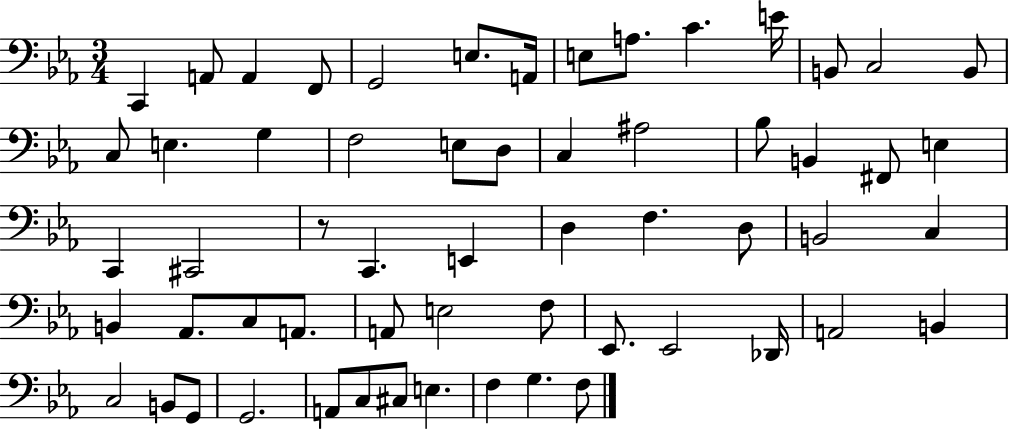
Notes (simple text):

C2/q A2/e A2/q F2/e G2/h E3/e. A2/s E3/e A3/e. C4/q. E4/s B2/e C3/h B2/e C3/e E3/q. G3/q F3/h E3/e D3/e C3/q A#3/h Bb3/e B2/q F#2/e E3/q C2/q C#2/h R/e C2/q. E2/q D3/q F3/q. D3/e B2/h C3/q B2/q Ab2/e. C3/e A2/e. A2/e E3/h F3/e Eb2/e. Eb2/h Db2/s A2/h B2/q C3/h B2/e G2/e G2/h. A2/e C3/e C#3/e E3/q. F3/q G3/q. F3/e